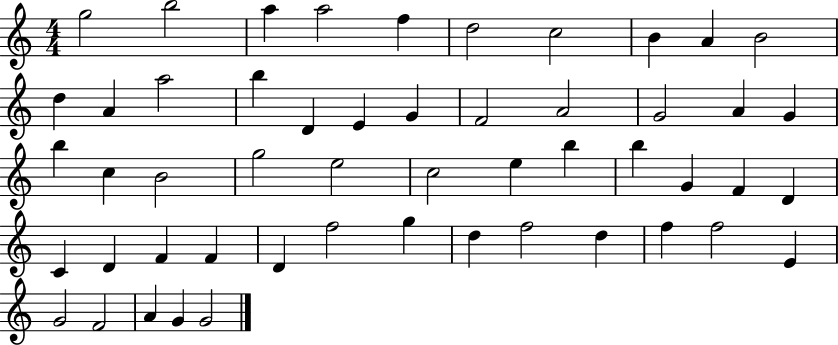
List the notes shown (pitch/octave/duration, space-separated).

G5/h B5/h A5/q A5/h F5/q D5/h C5/h B4/q A4/q B4/h D5/q A4/q A5/h B5/q D4/q E4/q G4/q F4/h A4/h G4/h A4/q G4/q B5/q C5/q B4/h G5/h E5/h C5/h E5/q B5/q B5/q G4/q F4/q D4/q C4/q D4/q F4/q F4/q D4/q F5/h G5/q D5/q F5/h D5/q F5/q F5/h E4/q G4/h F4/h A4/q G4/q G4/h